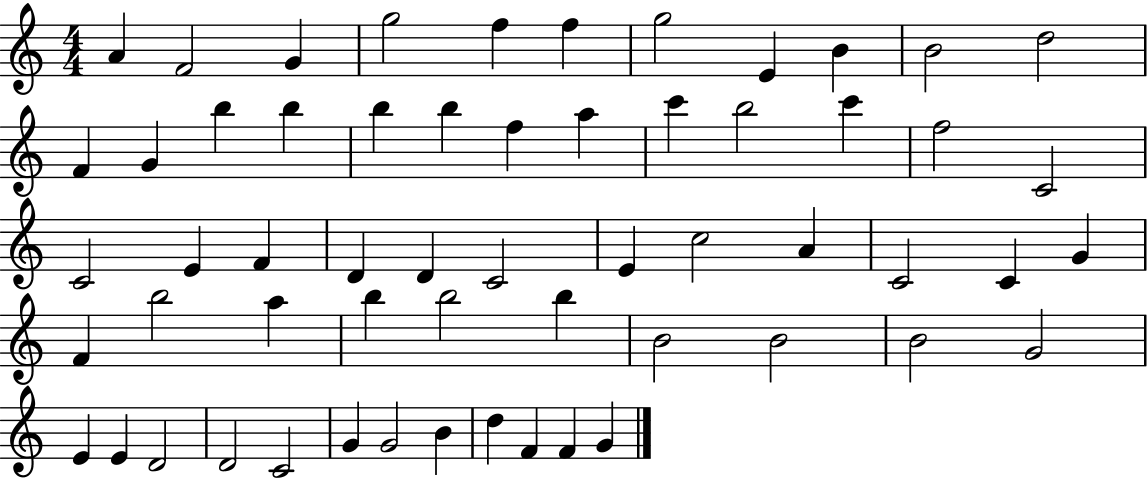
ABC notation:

X:1
T:
M:4/4
L:1/8
K:C
A2 F4 G2 | g4 f2 f2 | g4 E2 B2 | B4 d4 |
F2 G2 b2 b2 | b2 b2 f2 a2 | c'2 b4 c'2 | f4 C4 |
C4 E2 F2 | D2 D2 C4 | E2 c4 A2 | C4 C2 G2 |
F2 b4 a2 | b2 b4 b2 | B4 B4 | B4 G4 |
E2 E2 D4 | D4 C4 | G2 G4 B2 | d2 F2 F2 G2 |]